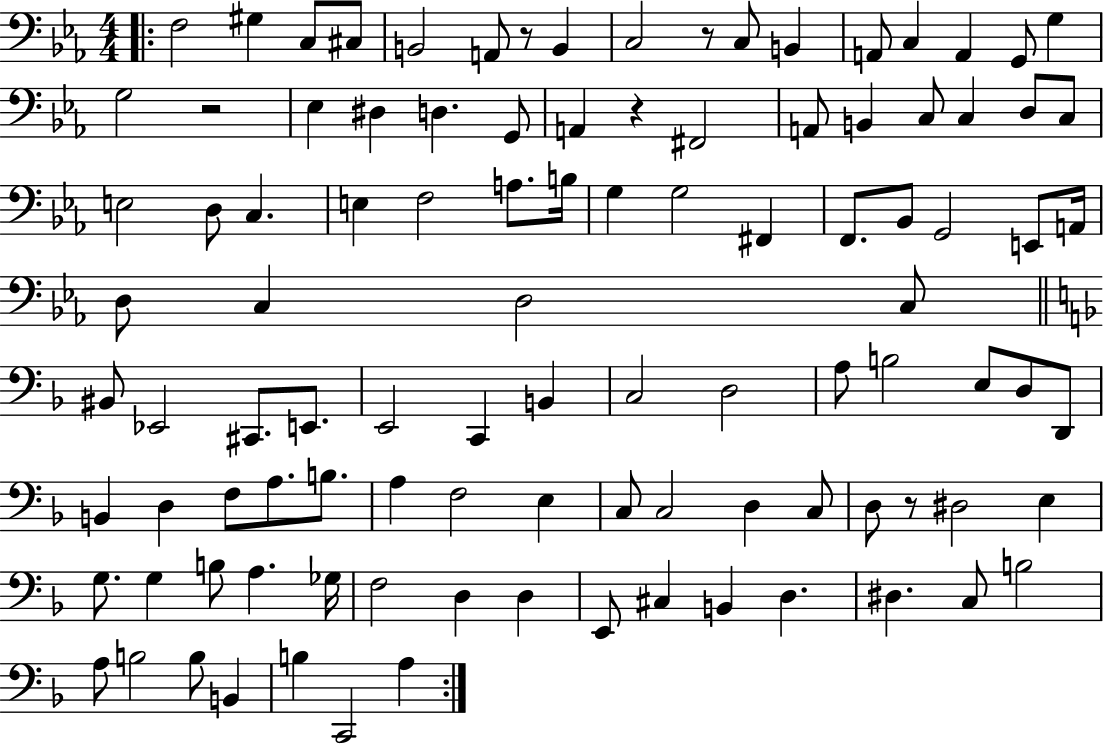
X:1
T:
M:4/4
L:1/8
K:Eb clef=bass
|: F,4 ^G,2 C, ^C, | =B,,4 =A,, z =B,,2 | C,4 z C, =B,,2 | =A,, C,2 =A,,2 G,, G,2 |
G,4 z4 | E,2 ^D,2 =D,3 G,, | =A,,2 z2 ^F,,4 | =A,, =B,,2 C, C,2 D, C, |
=E,4 D, C,3 | =E,2 F,4 =A,3/2 =B,/2 | G,2 G,4 ^F,,2 | F,,3/2 B,, G,,4 =E,, =A,,/2 |
D, C,2 D,4 C, ||
K:F clef=bass
^B,, _E,,4 ^C,,3/2 =E,,3/2 | E,,4 C,,2 =B,,2 | C,4 D,4 | A, =B,4 E, D, D,, |
=B,,2 D,2 F, A,3/2 =B,3/2 | A,2 F,4 E,2 | C, C,4 D,2 C, | D, z ^D,4 E,2 |
G,3/2 G,2 =B, A,3 _G,/2 | F,4 D,2 D,2 | E,, ^C,2 =B,,2 D,3 | ^D,3 C, =B,4 |
A, =B,4 =B, =B,,2 | =B,2 C,,4 A,2 :|